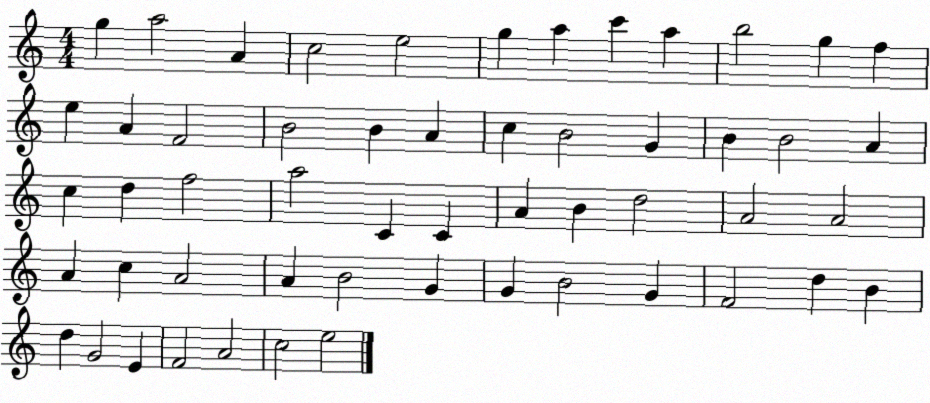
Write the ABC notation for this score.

X:1
T:
M:4/4
L:1/8
K:C
g2 a4 A2 | c4 e4 | g2 a2 c'2 a2 | b4 g2 f2 |
e2 A2 F4 | B4 B2 A2 | c2 B4 G2 | B2 B4 A2 |
c2 d2 f4 | a4 C2 C2 | A2 B2 d4 | A4 A4 |
A2 c2 A4 | A2 B4 G2 | G2 B4 G2 | F4 d2 B2 |
d2 G4 E2 | F4 A4 | c4 e4 |]